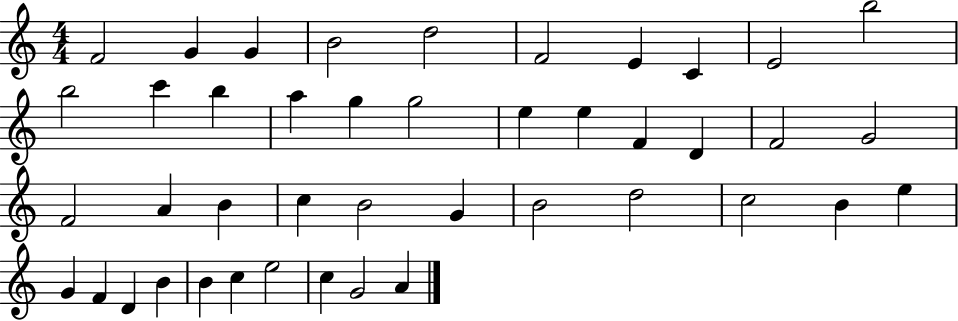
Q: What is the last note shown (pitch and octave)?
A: A4